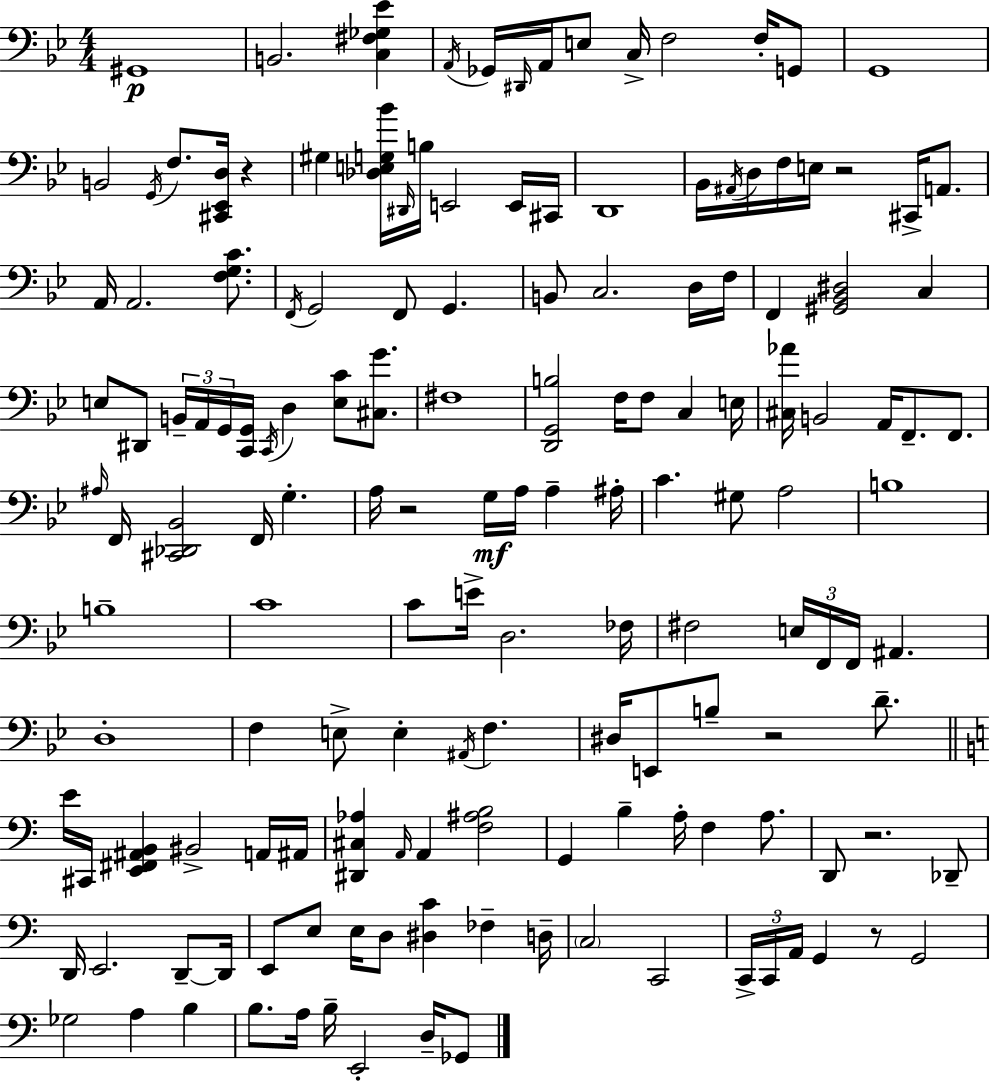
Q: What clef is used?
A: bass